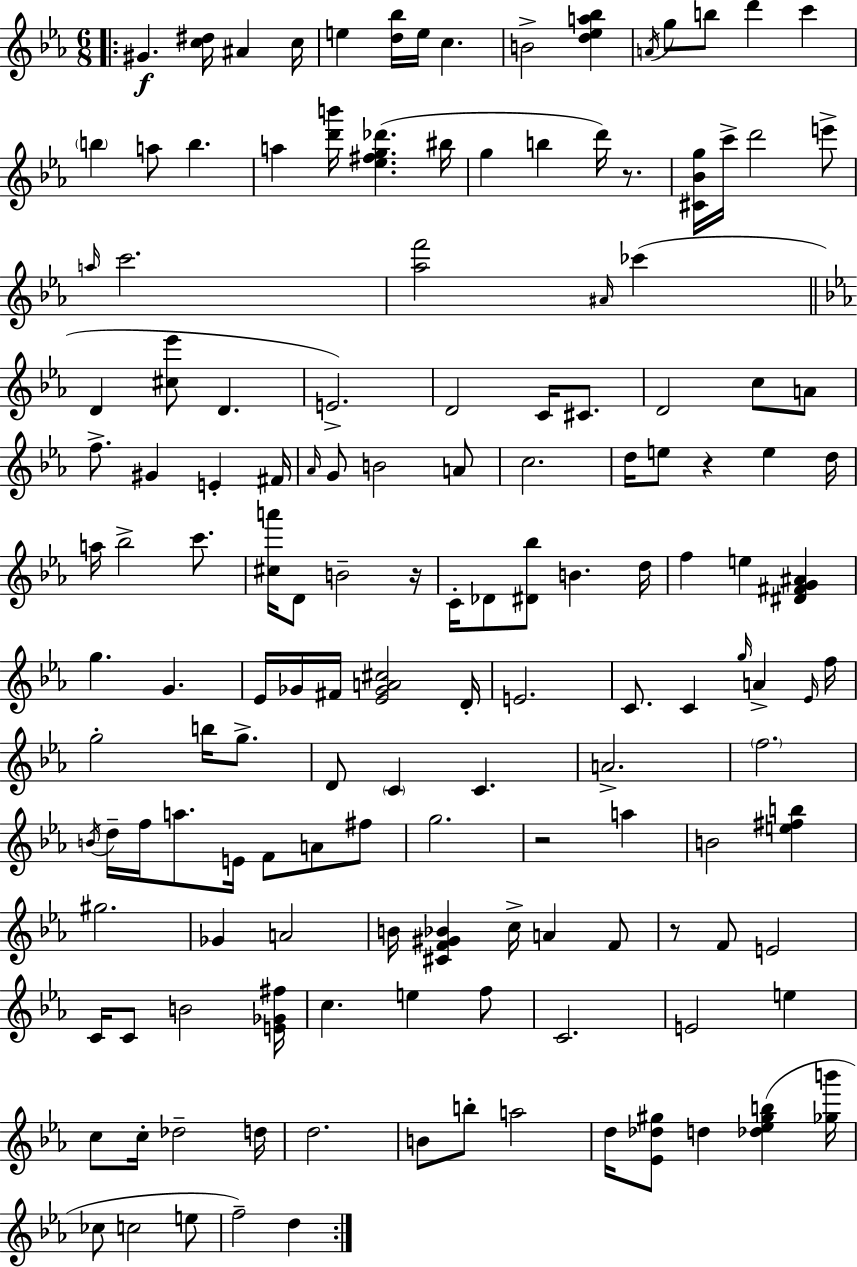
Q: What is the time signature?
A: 6/8